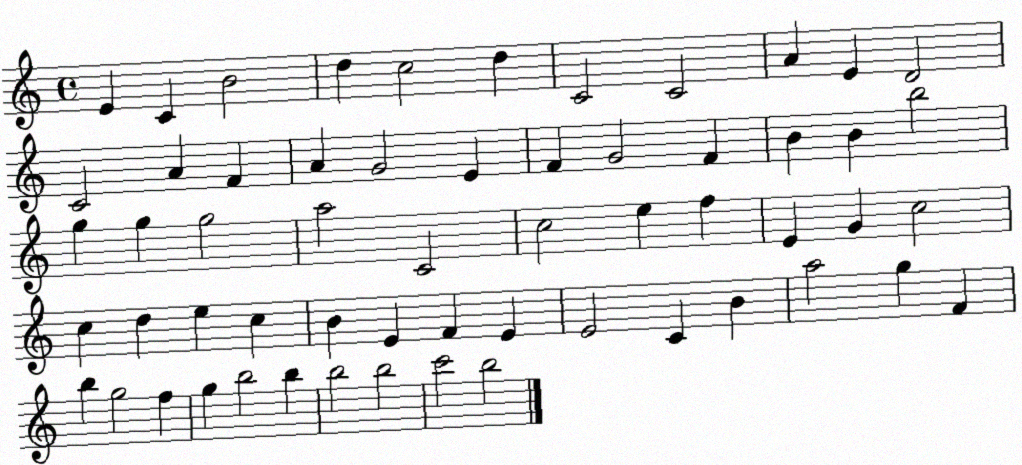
X:1
T:
M:C
L:1/8
K:C
E2 C2 B4 | d2 c4 d2 | C4 C4 | A2 E2 D4 |
C4 A2 F2 | A2 G4 E2 | F2 G4 F2 | B2 B2 b4 |
g2 g2 g4 | a4 C4 | c4 e2 f2 | E2 G2 c4 |
c2 d2 e2 c2 | B2 E2 F2 E2 | E4 C2 B2 | a4 g2 F2 |
b2 g4 f2 | g2 b4 b2 | b4 b4 | c'4 b4 |]